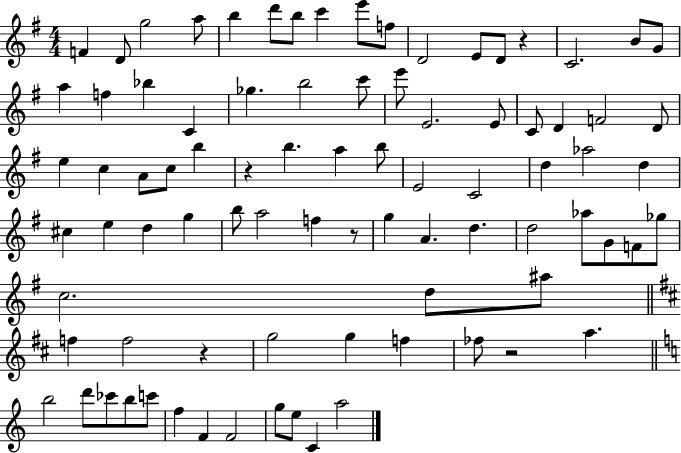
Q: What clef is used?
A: treble